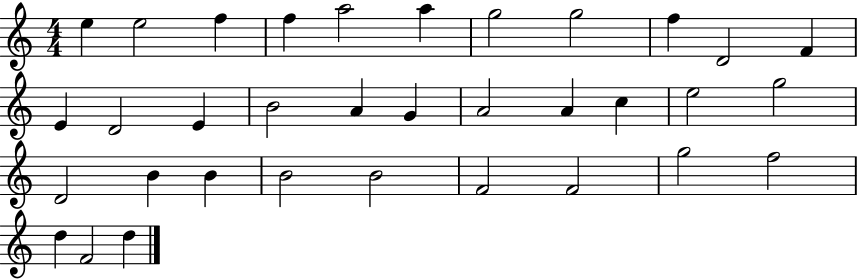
X:1
T:
M:4/4
L:1/8
K:C
e2 e4 f2 | f2 a4 a2 | g4 g4 | f2 D4 F2 |
E2 D4 E2 | B4 A2 G2 | A4 A2 c2 | e4 g4 |
D4 B2 B2 | B4 B4 | F4 F4 | g4 f4 |
d2 F4 d2 |]